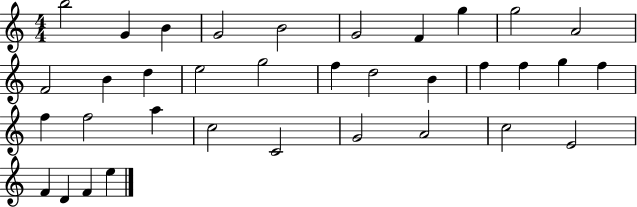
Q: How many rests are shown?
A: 0